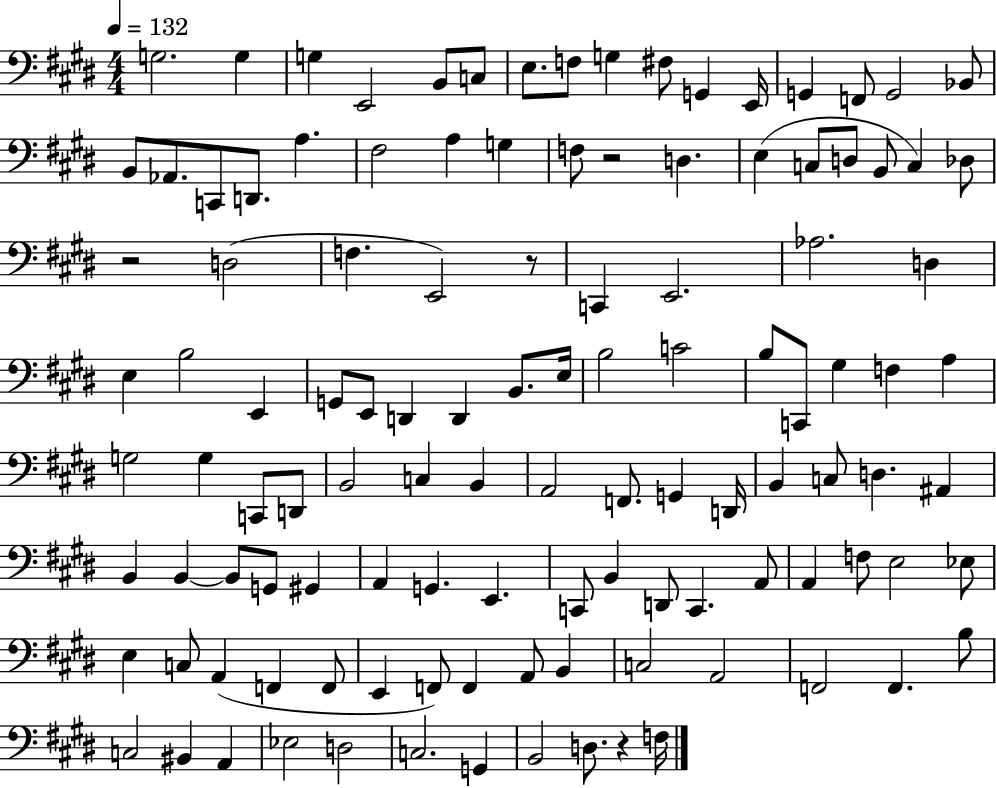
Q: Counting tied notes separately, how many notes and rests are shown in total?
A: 116